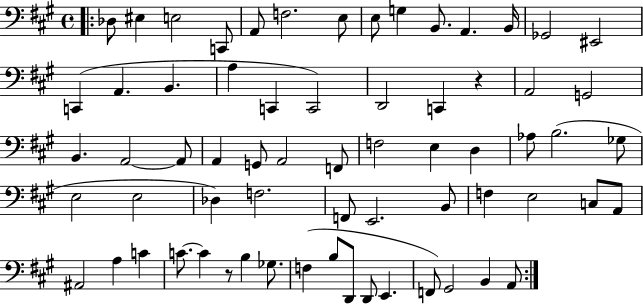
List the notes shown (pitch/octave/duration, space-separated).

Db3/e E#3/q E3/h C2/e A2/e F3/h. E3/e E3/e G3/q B2/e. A2/q. B2/s Gb2/h E#2/h C2/q A2/q. B2/q. A3/q C2/q C2/h D2/h C2/q R/q A2/h G2/h B2/q. A2/h A2/e A2/q G2/e A2/h F2/e F3/h E3/q D3/q Ab3/e B3/h. Gb3/e E3/h E3/h Db3/q F3/h. F2/e E2/h. B2/e F3/q E3/h C3/e A2/e A#2/h A3/q C4/q C4/e. C4/q R/e B3/q Gb3/e. F3/q B3/e D2/e D2/e E2/q. F2/e G#2/h B2/q A2/e